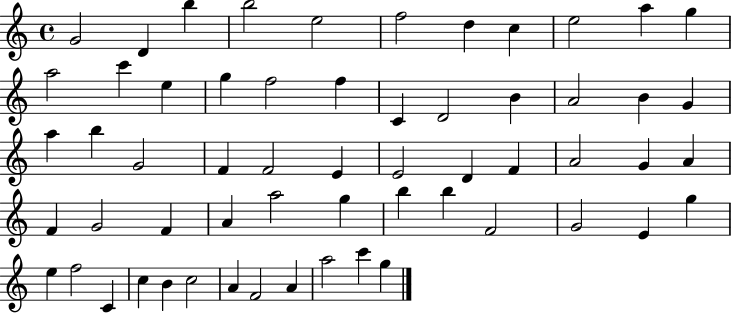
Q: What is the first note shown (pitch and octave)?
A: G4